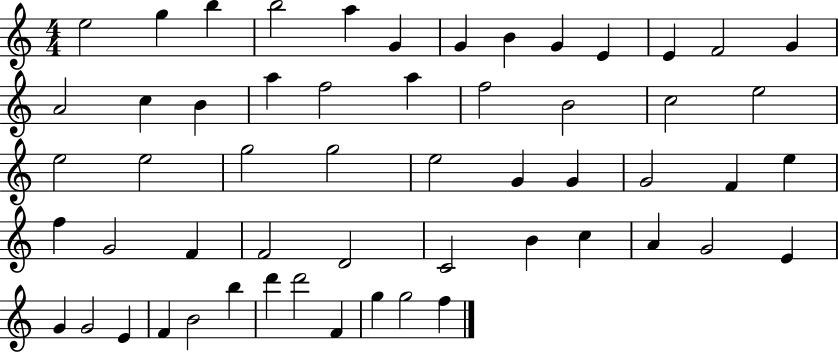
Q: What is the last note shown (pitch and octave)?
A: F5